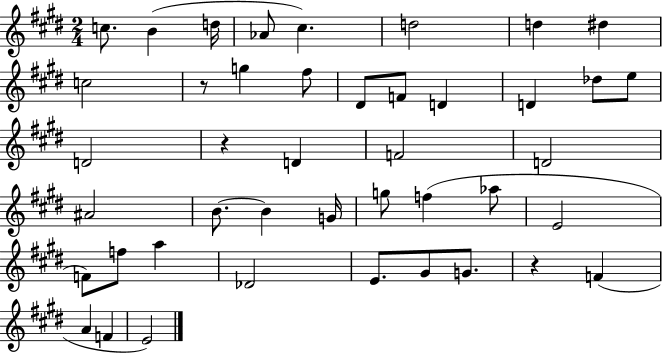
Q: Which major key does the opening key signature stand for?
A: E major